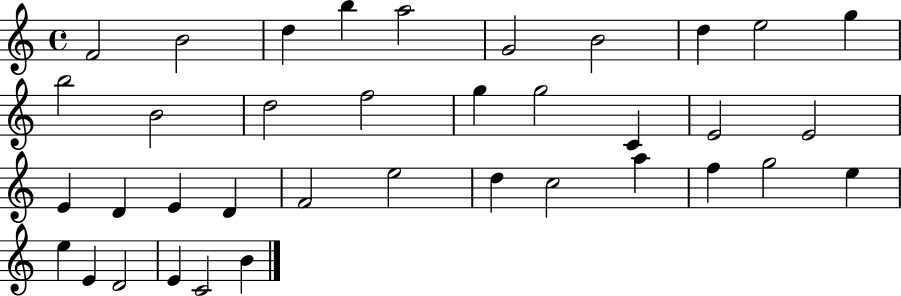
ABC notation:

X:1
T:
M:C
L:1/8
K:C
F4 B4 | d2 b2 a4 | G4 B4 | d2 e4 g2 |
b4 B4 | d4 f4 | g2 g4 C2 | E4 E4 |
E2 D2 E2 D2 | F4 e4 | d2 c4 a2 | f2 g4 e2 |
e2 E2 D4 | E2 C4 B2 |]